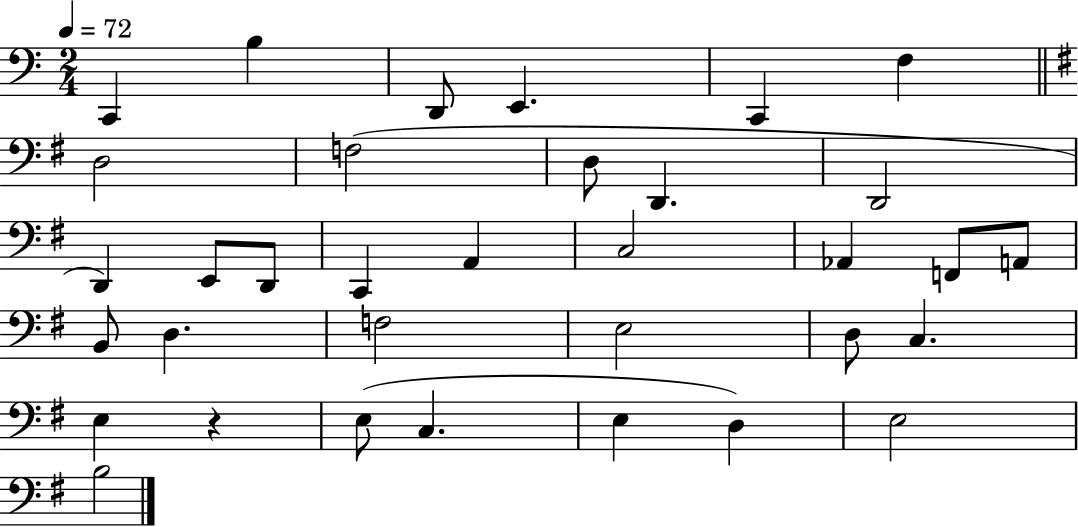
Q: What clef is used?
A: bass